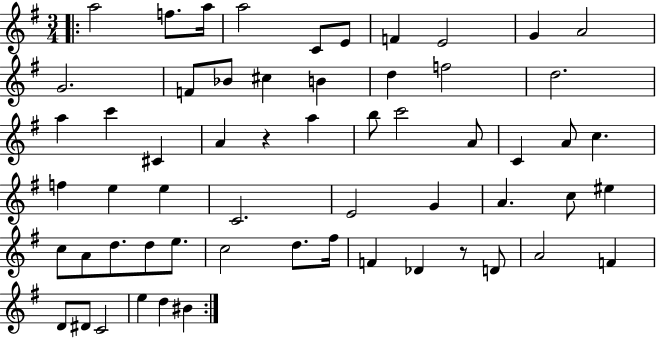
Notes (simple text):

A5/h F5/e. A5/s A5/h C4/e E4/e F4/q E4/h G4/q A4/h G4/h. F4/e Bb4/e C#5/q B4/q D5/q F5/h D5/h. A5/q C6/q C#4/q A4/q R/q A5/q B5/e C6/h A4/e C4/q A4/e C5/q. F5/q E5/q E5/q C4/h. E4/h G4/q A4/q. C5/e E#5/q C5/e A4/e D5/e. D5/e E5/e. C5/h D5/e. F#5/s F4/q Db4/q R/e D4/e A4/h F4/q D4/e D#4/e C4/h E5/q D5/q B#4/q